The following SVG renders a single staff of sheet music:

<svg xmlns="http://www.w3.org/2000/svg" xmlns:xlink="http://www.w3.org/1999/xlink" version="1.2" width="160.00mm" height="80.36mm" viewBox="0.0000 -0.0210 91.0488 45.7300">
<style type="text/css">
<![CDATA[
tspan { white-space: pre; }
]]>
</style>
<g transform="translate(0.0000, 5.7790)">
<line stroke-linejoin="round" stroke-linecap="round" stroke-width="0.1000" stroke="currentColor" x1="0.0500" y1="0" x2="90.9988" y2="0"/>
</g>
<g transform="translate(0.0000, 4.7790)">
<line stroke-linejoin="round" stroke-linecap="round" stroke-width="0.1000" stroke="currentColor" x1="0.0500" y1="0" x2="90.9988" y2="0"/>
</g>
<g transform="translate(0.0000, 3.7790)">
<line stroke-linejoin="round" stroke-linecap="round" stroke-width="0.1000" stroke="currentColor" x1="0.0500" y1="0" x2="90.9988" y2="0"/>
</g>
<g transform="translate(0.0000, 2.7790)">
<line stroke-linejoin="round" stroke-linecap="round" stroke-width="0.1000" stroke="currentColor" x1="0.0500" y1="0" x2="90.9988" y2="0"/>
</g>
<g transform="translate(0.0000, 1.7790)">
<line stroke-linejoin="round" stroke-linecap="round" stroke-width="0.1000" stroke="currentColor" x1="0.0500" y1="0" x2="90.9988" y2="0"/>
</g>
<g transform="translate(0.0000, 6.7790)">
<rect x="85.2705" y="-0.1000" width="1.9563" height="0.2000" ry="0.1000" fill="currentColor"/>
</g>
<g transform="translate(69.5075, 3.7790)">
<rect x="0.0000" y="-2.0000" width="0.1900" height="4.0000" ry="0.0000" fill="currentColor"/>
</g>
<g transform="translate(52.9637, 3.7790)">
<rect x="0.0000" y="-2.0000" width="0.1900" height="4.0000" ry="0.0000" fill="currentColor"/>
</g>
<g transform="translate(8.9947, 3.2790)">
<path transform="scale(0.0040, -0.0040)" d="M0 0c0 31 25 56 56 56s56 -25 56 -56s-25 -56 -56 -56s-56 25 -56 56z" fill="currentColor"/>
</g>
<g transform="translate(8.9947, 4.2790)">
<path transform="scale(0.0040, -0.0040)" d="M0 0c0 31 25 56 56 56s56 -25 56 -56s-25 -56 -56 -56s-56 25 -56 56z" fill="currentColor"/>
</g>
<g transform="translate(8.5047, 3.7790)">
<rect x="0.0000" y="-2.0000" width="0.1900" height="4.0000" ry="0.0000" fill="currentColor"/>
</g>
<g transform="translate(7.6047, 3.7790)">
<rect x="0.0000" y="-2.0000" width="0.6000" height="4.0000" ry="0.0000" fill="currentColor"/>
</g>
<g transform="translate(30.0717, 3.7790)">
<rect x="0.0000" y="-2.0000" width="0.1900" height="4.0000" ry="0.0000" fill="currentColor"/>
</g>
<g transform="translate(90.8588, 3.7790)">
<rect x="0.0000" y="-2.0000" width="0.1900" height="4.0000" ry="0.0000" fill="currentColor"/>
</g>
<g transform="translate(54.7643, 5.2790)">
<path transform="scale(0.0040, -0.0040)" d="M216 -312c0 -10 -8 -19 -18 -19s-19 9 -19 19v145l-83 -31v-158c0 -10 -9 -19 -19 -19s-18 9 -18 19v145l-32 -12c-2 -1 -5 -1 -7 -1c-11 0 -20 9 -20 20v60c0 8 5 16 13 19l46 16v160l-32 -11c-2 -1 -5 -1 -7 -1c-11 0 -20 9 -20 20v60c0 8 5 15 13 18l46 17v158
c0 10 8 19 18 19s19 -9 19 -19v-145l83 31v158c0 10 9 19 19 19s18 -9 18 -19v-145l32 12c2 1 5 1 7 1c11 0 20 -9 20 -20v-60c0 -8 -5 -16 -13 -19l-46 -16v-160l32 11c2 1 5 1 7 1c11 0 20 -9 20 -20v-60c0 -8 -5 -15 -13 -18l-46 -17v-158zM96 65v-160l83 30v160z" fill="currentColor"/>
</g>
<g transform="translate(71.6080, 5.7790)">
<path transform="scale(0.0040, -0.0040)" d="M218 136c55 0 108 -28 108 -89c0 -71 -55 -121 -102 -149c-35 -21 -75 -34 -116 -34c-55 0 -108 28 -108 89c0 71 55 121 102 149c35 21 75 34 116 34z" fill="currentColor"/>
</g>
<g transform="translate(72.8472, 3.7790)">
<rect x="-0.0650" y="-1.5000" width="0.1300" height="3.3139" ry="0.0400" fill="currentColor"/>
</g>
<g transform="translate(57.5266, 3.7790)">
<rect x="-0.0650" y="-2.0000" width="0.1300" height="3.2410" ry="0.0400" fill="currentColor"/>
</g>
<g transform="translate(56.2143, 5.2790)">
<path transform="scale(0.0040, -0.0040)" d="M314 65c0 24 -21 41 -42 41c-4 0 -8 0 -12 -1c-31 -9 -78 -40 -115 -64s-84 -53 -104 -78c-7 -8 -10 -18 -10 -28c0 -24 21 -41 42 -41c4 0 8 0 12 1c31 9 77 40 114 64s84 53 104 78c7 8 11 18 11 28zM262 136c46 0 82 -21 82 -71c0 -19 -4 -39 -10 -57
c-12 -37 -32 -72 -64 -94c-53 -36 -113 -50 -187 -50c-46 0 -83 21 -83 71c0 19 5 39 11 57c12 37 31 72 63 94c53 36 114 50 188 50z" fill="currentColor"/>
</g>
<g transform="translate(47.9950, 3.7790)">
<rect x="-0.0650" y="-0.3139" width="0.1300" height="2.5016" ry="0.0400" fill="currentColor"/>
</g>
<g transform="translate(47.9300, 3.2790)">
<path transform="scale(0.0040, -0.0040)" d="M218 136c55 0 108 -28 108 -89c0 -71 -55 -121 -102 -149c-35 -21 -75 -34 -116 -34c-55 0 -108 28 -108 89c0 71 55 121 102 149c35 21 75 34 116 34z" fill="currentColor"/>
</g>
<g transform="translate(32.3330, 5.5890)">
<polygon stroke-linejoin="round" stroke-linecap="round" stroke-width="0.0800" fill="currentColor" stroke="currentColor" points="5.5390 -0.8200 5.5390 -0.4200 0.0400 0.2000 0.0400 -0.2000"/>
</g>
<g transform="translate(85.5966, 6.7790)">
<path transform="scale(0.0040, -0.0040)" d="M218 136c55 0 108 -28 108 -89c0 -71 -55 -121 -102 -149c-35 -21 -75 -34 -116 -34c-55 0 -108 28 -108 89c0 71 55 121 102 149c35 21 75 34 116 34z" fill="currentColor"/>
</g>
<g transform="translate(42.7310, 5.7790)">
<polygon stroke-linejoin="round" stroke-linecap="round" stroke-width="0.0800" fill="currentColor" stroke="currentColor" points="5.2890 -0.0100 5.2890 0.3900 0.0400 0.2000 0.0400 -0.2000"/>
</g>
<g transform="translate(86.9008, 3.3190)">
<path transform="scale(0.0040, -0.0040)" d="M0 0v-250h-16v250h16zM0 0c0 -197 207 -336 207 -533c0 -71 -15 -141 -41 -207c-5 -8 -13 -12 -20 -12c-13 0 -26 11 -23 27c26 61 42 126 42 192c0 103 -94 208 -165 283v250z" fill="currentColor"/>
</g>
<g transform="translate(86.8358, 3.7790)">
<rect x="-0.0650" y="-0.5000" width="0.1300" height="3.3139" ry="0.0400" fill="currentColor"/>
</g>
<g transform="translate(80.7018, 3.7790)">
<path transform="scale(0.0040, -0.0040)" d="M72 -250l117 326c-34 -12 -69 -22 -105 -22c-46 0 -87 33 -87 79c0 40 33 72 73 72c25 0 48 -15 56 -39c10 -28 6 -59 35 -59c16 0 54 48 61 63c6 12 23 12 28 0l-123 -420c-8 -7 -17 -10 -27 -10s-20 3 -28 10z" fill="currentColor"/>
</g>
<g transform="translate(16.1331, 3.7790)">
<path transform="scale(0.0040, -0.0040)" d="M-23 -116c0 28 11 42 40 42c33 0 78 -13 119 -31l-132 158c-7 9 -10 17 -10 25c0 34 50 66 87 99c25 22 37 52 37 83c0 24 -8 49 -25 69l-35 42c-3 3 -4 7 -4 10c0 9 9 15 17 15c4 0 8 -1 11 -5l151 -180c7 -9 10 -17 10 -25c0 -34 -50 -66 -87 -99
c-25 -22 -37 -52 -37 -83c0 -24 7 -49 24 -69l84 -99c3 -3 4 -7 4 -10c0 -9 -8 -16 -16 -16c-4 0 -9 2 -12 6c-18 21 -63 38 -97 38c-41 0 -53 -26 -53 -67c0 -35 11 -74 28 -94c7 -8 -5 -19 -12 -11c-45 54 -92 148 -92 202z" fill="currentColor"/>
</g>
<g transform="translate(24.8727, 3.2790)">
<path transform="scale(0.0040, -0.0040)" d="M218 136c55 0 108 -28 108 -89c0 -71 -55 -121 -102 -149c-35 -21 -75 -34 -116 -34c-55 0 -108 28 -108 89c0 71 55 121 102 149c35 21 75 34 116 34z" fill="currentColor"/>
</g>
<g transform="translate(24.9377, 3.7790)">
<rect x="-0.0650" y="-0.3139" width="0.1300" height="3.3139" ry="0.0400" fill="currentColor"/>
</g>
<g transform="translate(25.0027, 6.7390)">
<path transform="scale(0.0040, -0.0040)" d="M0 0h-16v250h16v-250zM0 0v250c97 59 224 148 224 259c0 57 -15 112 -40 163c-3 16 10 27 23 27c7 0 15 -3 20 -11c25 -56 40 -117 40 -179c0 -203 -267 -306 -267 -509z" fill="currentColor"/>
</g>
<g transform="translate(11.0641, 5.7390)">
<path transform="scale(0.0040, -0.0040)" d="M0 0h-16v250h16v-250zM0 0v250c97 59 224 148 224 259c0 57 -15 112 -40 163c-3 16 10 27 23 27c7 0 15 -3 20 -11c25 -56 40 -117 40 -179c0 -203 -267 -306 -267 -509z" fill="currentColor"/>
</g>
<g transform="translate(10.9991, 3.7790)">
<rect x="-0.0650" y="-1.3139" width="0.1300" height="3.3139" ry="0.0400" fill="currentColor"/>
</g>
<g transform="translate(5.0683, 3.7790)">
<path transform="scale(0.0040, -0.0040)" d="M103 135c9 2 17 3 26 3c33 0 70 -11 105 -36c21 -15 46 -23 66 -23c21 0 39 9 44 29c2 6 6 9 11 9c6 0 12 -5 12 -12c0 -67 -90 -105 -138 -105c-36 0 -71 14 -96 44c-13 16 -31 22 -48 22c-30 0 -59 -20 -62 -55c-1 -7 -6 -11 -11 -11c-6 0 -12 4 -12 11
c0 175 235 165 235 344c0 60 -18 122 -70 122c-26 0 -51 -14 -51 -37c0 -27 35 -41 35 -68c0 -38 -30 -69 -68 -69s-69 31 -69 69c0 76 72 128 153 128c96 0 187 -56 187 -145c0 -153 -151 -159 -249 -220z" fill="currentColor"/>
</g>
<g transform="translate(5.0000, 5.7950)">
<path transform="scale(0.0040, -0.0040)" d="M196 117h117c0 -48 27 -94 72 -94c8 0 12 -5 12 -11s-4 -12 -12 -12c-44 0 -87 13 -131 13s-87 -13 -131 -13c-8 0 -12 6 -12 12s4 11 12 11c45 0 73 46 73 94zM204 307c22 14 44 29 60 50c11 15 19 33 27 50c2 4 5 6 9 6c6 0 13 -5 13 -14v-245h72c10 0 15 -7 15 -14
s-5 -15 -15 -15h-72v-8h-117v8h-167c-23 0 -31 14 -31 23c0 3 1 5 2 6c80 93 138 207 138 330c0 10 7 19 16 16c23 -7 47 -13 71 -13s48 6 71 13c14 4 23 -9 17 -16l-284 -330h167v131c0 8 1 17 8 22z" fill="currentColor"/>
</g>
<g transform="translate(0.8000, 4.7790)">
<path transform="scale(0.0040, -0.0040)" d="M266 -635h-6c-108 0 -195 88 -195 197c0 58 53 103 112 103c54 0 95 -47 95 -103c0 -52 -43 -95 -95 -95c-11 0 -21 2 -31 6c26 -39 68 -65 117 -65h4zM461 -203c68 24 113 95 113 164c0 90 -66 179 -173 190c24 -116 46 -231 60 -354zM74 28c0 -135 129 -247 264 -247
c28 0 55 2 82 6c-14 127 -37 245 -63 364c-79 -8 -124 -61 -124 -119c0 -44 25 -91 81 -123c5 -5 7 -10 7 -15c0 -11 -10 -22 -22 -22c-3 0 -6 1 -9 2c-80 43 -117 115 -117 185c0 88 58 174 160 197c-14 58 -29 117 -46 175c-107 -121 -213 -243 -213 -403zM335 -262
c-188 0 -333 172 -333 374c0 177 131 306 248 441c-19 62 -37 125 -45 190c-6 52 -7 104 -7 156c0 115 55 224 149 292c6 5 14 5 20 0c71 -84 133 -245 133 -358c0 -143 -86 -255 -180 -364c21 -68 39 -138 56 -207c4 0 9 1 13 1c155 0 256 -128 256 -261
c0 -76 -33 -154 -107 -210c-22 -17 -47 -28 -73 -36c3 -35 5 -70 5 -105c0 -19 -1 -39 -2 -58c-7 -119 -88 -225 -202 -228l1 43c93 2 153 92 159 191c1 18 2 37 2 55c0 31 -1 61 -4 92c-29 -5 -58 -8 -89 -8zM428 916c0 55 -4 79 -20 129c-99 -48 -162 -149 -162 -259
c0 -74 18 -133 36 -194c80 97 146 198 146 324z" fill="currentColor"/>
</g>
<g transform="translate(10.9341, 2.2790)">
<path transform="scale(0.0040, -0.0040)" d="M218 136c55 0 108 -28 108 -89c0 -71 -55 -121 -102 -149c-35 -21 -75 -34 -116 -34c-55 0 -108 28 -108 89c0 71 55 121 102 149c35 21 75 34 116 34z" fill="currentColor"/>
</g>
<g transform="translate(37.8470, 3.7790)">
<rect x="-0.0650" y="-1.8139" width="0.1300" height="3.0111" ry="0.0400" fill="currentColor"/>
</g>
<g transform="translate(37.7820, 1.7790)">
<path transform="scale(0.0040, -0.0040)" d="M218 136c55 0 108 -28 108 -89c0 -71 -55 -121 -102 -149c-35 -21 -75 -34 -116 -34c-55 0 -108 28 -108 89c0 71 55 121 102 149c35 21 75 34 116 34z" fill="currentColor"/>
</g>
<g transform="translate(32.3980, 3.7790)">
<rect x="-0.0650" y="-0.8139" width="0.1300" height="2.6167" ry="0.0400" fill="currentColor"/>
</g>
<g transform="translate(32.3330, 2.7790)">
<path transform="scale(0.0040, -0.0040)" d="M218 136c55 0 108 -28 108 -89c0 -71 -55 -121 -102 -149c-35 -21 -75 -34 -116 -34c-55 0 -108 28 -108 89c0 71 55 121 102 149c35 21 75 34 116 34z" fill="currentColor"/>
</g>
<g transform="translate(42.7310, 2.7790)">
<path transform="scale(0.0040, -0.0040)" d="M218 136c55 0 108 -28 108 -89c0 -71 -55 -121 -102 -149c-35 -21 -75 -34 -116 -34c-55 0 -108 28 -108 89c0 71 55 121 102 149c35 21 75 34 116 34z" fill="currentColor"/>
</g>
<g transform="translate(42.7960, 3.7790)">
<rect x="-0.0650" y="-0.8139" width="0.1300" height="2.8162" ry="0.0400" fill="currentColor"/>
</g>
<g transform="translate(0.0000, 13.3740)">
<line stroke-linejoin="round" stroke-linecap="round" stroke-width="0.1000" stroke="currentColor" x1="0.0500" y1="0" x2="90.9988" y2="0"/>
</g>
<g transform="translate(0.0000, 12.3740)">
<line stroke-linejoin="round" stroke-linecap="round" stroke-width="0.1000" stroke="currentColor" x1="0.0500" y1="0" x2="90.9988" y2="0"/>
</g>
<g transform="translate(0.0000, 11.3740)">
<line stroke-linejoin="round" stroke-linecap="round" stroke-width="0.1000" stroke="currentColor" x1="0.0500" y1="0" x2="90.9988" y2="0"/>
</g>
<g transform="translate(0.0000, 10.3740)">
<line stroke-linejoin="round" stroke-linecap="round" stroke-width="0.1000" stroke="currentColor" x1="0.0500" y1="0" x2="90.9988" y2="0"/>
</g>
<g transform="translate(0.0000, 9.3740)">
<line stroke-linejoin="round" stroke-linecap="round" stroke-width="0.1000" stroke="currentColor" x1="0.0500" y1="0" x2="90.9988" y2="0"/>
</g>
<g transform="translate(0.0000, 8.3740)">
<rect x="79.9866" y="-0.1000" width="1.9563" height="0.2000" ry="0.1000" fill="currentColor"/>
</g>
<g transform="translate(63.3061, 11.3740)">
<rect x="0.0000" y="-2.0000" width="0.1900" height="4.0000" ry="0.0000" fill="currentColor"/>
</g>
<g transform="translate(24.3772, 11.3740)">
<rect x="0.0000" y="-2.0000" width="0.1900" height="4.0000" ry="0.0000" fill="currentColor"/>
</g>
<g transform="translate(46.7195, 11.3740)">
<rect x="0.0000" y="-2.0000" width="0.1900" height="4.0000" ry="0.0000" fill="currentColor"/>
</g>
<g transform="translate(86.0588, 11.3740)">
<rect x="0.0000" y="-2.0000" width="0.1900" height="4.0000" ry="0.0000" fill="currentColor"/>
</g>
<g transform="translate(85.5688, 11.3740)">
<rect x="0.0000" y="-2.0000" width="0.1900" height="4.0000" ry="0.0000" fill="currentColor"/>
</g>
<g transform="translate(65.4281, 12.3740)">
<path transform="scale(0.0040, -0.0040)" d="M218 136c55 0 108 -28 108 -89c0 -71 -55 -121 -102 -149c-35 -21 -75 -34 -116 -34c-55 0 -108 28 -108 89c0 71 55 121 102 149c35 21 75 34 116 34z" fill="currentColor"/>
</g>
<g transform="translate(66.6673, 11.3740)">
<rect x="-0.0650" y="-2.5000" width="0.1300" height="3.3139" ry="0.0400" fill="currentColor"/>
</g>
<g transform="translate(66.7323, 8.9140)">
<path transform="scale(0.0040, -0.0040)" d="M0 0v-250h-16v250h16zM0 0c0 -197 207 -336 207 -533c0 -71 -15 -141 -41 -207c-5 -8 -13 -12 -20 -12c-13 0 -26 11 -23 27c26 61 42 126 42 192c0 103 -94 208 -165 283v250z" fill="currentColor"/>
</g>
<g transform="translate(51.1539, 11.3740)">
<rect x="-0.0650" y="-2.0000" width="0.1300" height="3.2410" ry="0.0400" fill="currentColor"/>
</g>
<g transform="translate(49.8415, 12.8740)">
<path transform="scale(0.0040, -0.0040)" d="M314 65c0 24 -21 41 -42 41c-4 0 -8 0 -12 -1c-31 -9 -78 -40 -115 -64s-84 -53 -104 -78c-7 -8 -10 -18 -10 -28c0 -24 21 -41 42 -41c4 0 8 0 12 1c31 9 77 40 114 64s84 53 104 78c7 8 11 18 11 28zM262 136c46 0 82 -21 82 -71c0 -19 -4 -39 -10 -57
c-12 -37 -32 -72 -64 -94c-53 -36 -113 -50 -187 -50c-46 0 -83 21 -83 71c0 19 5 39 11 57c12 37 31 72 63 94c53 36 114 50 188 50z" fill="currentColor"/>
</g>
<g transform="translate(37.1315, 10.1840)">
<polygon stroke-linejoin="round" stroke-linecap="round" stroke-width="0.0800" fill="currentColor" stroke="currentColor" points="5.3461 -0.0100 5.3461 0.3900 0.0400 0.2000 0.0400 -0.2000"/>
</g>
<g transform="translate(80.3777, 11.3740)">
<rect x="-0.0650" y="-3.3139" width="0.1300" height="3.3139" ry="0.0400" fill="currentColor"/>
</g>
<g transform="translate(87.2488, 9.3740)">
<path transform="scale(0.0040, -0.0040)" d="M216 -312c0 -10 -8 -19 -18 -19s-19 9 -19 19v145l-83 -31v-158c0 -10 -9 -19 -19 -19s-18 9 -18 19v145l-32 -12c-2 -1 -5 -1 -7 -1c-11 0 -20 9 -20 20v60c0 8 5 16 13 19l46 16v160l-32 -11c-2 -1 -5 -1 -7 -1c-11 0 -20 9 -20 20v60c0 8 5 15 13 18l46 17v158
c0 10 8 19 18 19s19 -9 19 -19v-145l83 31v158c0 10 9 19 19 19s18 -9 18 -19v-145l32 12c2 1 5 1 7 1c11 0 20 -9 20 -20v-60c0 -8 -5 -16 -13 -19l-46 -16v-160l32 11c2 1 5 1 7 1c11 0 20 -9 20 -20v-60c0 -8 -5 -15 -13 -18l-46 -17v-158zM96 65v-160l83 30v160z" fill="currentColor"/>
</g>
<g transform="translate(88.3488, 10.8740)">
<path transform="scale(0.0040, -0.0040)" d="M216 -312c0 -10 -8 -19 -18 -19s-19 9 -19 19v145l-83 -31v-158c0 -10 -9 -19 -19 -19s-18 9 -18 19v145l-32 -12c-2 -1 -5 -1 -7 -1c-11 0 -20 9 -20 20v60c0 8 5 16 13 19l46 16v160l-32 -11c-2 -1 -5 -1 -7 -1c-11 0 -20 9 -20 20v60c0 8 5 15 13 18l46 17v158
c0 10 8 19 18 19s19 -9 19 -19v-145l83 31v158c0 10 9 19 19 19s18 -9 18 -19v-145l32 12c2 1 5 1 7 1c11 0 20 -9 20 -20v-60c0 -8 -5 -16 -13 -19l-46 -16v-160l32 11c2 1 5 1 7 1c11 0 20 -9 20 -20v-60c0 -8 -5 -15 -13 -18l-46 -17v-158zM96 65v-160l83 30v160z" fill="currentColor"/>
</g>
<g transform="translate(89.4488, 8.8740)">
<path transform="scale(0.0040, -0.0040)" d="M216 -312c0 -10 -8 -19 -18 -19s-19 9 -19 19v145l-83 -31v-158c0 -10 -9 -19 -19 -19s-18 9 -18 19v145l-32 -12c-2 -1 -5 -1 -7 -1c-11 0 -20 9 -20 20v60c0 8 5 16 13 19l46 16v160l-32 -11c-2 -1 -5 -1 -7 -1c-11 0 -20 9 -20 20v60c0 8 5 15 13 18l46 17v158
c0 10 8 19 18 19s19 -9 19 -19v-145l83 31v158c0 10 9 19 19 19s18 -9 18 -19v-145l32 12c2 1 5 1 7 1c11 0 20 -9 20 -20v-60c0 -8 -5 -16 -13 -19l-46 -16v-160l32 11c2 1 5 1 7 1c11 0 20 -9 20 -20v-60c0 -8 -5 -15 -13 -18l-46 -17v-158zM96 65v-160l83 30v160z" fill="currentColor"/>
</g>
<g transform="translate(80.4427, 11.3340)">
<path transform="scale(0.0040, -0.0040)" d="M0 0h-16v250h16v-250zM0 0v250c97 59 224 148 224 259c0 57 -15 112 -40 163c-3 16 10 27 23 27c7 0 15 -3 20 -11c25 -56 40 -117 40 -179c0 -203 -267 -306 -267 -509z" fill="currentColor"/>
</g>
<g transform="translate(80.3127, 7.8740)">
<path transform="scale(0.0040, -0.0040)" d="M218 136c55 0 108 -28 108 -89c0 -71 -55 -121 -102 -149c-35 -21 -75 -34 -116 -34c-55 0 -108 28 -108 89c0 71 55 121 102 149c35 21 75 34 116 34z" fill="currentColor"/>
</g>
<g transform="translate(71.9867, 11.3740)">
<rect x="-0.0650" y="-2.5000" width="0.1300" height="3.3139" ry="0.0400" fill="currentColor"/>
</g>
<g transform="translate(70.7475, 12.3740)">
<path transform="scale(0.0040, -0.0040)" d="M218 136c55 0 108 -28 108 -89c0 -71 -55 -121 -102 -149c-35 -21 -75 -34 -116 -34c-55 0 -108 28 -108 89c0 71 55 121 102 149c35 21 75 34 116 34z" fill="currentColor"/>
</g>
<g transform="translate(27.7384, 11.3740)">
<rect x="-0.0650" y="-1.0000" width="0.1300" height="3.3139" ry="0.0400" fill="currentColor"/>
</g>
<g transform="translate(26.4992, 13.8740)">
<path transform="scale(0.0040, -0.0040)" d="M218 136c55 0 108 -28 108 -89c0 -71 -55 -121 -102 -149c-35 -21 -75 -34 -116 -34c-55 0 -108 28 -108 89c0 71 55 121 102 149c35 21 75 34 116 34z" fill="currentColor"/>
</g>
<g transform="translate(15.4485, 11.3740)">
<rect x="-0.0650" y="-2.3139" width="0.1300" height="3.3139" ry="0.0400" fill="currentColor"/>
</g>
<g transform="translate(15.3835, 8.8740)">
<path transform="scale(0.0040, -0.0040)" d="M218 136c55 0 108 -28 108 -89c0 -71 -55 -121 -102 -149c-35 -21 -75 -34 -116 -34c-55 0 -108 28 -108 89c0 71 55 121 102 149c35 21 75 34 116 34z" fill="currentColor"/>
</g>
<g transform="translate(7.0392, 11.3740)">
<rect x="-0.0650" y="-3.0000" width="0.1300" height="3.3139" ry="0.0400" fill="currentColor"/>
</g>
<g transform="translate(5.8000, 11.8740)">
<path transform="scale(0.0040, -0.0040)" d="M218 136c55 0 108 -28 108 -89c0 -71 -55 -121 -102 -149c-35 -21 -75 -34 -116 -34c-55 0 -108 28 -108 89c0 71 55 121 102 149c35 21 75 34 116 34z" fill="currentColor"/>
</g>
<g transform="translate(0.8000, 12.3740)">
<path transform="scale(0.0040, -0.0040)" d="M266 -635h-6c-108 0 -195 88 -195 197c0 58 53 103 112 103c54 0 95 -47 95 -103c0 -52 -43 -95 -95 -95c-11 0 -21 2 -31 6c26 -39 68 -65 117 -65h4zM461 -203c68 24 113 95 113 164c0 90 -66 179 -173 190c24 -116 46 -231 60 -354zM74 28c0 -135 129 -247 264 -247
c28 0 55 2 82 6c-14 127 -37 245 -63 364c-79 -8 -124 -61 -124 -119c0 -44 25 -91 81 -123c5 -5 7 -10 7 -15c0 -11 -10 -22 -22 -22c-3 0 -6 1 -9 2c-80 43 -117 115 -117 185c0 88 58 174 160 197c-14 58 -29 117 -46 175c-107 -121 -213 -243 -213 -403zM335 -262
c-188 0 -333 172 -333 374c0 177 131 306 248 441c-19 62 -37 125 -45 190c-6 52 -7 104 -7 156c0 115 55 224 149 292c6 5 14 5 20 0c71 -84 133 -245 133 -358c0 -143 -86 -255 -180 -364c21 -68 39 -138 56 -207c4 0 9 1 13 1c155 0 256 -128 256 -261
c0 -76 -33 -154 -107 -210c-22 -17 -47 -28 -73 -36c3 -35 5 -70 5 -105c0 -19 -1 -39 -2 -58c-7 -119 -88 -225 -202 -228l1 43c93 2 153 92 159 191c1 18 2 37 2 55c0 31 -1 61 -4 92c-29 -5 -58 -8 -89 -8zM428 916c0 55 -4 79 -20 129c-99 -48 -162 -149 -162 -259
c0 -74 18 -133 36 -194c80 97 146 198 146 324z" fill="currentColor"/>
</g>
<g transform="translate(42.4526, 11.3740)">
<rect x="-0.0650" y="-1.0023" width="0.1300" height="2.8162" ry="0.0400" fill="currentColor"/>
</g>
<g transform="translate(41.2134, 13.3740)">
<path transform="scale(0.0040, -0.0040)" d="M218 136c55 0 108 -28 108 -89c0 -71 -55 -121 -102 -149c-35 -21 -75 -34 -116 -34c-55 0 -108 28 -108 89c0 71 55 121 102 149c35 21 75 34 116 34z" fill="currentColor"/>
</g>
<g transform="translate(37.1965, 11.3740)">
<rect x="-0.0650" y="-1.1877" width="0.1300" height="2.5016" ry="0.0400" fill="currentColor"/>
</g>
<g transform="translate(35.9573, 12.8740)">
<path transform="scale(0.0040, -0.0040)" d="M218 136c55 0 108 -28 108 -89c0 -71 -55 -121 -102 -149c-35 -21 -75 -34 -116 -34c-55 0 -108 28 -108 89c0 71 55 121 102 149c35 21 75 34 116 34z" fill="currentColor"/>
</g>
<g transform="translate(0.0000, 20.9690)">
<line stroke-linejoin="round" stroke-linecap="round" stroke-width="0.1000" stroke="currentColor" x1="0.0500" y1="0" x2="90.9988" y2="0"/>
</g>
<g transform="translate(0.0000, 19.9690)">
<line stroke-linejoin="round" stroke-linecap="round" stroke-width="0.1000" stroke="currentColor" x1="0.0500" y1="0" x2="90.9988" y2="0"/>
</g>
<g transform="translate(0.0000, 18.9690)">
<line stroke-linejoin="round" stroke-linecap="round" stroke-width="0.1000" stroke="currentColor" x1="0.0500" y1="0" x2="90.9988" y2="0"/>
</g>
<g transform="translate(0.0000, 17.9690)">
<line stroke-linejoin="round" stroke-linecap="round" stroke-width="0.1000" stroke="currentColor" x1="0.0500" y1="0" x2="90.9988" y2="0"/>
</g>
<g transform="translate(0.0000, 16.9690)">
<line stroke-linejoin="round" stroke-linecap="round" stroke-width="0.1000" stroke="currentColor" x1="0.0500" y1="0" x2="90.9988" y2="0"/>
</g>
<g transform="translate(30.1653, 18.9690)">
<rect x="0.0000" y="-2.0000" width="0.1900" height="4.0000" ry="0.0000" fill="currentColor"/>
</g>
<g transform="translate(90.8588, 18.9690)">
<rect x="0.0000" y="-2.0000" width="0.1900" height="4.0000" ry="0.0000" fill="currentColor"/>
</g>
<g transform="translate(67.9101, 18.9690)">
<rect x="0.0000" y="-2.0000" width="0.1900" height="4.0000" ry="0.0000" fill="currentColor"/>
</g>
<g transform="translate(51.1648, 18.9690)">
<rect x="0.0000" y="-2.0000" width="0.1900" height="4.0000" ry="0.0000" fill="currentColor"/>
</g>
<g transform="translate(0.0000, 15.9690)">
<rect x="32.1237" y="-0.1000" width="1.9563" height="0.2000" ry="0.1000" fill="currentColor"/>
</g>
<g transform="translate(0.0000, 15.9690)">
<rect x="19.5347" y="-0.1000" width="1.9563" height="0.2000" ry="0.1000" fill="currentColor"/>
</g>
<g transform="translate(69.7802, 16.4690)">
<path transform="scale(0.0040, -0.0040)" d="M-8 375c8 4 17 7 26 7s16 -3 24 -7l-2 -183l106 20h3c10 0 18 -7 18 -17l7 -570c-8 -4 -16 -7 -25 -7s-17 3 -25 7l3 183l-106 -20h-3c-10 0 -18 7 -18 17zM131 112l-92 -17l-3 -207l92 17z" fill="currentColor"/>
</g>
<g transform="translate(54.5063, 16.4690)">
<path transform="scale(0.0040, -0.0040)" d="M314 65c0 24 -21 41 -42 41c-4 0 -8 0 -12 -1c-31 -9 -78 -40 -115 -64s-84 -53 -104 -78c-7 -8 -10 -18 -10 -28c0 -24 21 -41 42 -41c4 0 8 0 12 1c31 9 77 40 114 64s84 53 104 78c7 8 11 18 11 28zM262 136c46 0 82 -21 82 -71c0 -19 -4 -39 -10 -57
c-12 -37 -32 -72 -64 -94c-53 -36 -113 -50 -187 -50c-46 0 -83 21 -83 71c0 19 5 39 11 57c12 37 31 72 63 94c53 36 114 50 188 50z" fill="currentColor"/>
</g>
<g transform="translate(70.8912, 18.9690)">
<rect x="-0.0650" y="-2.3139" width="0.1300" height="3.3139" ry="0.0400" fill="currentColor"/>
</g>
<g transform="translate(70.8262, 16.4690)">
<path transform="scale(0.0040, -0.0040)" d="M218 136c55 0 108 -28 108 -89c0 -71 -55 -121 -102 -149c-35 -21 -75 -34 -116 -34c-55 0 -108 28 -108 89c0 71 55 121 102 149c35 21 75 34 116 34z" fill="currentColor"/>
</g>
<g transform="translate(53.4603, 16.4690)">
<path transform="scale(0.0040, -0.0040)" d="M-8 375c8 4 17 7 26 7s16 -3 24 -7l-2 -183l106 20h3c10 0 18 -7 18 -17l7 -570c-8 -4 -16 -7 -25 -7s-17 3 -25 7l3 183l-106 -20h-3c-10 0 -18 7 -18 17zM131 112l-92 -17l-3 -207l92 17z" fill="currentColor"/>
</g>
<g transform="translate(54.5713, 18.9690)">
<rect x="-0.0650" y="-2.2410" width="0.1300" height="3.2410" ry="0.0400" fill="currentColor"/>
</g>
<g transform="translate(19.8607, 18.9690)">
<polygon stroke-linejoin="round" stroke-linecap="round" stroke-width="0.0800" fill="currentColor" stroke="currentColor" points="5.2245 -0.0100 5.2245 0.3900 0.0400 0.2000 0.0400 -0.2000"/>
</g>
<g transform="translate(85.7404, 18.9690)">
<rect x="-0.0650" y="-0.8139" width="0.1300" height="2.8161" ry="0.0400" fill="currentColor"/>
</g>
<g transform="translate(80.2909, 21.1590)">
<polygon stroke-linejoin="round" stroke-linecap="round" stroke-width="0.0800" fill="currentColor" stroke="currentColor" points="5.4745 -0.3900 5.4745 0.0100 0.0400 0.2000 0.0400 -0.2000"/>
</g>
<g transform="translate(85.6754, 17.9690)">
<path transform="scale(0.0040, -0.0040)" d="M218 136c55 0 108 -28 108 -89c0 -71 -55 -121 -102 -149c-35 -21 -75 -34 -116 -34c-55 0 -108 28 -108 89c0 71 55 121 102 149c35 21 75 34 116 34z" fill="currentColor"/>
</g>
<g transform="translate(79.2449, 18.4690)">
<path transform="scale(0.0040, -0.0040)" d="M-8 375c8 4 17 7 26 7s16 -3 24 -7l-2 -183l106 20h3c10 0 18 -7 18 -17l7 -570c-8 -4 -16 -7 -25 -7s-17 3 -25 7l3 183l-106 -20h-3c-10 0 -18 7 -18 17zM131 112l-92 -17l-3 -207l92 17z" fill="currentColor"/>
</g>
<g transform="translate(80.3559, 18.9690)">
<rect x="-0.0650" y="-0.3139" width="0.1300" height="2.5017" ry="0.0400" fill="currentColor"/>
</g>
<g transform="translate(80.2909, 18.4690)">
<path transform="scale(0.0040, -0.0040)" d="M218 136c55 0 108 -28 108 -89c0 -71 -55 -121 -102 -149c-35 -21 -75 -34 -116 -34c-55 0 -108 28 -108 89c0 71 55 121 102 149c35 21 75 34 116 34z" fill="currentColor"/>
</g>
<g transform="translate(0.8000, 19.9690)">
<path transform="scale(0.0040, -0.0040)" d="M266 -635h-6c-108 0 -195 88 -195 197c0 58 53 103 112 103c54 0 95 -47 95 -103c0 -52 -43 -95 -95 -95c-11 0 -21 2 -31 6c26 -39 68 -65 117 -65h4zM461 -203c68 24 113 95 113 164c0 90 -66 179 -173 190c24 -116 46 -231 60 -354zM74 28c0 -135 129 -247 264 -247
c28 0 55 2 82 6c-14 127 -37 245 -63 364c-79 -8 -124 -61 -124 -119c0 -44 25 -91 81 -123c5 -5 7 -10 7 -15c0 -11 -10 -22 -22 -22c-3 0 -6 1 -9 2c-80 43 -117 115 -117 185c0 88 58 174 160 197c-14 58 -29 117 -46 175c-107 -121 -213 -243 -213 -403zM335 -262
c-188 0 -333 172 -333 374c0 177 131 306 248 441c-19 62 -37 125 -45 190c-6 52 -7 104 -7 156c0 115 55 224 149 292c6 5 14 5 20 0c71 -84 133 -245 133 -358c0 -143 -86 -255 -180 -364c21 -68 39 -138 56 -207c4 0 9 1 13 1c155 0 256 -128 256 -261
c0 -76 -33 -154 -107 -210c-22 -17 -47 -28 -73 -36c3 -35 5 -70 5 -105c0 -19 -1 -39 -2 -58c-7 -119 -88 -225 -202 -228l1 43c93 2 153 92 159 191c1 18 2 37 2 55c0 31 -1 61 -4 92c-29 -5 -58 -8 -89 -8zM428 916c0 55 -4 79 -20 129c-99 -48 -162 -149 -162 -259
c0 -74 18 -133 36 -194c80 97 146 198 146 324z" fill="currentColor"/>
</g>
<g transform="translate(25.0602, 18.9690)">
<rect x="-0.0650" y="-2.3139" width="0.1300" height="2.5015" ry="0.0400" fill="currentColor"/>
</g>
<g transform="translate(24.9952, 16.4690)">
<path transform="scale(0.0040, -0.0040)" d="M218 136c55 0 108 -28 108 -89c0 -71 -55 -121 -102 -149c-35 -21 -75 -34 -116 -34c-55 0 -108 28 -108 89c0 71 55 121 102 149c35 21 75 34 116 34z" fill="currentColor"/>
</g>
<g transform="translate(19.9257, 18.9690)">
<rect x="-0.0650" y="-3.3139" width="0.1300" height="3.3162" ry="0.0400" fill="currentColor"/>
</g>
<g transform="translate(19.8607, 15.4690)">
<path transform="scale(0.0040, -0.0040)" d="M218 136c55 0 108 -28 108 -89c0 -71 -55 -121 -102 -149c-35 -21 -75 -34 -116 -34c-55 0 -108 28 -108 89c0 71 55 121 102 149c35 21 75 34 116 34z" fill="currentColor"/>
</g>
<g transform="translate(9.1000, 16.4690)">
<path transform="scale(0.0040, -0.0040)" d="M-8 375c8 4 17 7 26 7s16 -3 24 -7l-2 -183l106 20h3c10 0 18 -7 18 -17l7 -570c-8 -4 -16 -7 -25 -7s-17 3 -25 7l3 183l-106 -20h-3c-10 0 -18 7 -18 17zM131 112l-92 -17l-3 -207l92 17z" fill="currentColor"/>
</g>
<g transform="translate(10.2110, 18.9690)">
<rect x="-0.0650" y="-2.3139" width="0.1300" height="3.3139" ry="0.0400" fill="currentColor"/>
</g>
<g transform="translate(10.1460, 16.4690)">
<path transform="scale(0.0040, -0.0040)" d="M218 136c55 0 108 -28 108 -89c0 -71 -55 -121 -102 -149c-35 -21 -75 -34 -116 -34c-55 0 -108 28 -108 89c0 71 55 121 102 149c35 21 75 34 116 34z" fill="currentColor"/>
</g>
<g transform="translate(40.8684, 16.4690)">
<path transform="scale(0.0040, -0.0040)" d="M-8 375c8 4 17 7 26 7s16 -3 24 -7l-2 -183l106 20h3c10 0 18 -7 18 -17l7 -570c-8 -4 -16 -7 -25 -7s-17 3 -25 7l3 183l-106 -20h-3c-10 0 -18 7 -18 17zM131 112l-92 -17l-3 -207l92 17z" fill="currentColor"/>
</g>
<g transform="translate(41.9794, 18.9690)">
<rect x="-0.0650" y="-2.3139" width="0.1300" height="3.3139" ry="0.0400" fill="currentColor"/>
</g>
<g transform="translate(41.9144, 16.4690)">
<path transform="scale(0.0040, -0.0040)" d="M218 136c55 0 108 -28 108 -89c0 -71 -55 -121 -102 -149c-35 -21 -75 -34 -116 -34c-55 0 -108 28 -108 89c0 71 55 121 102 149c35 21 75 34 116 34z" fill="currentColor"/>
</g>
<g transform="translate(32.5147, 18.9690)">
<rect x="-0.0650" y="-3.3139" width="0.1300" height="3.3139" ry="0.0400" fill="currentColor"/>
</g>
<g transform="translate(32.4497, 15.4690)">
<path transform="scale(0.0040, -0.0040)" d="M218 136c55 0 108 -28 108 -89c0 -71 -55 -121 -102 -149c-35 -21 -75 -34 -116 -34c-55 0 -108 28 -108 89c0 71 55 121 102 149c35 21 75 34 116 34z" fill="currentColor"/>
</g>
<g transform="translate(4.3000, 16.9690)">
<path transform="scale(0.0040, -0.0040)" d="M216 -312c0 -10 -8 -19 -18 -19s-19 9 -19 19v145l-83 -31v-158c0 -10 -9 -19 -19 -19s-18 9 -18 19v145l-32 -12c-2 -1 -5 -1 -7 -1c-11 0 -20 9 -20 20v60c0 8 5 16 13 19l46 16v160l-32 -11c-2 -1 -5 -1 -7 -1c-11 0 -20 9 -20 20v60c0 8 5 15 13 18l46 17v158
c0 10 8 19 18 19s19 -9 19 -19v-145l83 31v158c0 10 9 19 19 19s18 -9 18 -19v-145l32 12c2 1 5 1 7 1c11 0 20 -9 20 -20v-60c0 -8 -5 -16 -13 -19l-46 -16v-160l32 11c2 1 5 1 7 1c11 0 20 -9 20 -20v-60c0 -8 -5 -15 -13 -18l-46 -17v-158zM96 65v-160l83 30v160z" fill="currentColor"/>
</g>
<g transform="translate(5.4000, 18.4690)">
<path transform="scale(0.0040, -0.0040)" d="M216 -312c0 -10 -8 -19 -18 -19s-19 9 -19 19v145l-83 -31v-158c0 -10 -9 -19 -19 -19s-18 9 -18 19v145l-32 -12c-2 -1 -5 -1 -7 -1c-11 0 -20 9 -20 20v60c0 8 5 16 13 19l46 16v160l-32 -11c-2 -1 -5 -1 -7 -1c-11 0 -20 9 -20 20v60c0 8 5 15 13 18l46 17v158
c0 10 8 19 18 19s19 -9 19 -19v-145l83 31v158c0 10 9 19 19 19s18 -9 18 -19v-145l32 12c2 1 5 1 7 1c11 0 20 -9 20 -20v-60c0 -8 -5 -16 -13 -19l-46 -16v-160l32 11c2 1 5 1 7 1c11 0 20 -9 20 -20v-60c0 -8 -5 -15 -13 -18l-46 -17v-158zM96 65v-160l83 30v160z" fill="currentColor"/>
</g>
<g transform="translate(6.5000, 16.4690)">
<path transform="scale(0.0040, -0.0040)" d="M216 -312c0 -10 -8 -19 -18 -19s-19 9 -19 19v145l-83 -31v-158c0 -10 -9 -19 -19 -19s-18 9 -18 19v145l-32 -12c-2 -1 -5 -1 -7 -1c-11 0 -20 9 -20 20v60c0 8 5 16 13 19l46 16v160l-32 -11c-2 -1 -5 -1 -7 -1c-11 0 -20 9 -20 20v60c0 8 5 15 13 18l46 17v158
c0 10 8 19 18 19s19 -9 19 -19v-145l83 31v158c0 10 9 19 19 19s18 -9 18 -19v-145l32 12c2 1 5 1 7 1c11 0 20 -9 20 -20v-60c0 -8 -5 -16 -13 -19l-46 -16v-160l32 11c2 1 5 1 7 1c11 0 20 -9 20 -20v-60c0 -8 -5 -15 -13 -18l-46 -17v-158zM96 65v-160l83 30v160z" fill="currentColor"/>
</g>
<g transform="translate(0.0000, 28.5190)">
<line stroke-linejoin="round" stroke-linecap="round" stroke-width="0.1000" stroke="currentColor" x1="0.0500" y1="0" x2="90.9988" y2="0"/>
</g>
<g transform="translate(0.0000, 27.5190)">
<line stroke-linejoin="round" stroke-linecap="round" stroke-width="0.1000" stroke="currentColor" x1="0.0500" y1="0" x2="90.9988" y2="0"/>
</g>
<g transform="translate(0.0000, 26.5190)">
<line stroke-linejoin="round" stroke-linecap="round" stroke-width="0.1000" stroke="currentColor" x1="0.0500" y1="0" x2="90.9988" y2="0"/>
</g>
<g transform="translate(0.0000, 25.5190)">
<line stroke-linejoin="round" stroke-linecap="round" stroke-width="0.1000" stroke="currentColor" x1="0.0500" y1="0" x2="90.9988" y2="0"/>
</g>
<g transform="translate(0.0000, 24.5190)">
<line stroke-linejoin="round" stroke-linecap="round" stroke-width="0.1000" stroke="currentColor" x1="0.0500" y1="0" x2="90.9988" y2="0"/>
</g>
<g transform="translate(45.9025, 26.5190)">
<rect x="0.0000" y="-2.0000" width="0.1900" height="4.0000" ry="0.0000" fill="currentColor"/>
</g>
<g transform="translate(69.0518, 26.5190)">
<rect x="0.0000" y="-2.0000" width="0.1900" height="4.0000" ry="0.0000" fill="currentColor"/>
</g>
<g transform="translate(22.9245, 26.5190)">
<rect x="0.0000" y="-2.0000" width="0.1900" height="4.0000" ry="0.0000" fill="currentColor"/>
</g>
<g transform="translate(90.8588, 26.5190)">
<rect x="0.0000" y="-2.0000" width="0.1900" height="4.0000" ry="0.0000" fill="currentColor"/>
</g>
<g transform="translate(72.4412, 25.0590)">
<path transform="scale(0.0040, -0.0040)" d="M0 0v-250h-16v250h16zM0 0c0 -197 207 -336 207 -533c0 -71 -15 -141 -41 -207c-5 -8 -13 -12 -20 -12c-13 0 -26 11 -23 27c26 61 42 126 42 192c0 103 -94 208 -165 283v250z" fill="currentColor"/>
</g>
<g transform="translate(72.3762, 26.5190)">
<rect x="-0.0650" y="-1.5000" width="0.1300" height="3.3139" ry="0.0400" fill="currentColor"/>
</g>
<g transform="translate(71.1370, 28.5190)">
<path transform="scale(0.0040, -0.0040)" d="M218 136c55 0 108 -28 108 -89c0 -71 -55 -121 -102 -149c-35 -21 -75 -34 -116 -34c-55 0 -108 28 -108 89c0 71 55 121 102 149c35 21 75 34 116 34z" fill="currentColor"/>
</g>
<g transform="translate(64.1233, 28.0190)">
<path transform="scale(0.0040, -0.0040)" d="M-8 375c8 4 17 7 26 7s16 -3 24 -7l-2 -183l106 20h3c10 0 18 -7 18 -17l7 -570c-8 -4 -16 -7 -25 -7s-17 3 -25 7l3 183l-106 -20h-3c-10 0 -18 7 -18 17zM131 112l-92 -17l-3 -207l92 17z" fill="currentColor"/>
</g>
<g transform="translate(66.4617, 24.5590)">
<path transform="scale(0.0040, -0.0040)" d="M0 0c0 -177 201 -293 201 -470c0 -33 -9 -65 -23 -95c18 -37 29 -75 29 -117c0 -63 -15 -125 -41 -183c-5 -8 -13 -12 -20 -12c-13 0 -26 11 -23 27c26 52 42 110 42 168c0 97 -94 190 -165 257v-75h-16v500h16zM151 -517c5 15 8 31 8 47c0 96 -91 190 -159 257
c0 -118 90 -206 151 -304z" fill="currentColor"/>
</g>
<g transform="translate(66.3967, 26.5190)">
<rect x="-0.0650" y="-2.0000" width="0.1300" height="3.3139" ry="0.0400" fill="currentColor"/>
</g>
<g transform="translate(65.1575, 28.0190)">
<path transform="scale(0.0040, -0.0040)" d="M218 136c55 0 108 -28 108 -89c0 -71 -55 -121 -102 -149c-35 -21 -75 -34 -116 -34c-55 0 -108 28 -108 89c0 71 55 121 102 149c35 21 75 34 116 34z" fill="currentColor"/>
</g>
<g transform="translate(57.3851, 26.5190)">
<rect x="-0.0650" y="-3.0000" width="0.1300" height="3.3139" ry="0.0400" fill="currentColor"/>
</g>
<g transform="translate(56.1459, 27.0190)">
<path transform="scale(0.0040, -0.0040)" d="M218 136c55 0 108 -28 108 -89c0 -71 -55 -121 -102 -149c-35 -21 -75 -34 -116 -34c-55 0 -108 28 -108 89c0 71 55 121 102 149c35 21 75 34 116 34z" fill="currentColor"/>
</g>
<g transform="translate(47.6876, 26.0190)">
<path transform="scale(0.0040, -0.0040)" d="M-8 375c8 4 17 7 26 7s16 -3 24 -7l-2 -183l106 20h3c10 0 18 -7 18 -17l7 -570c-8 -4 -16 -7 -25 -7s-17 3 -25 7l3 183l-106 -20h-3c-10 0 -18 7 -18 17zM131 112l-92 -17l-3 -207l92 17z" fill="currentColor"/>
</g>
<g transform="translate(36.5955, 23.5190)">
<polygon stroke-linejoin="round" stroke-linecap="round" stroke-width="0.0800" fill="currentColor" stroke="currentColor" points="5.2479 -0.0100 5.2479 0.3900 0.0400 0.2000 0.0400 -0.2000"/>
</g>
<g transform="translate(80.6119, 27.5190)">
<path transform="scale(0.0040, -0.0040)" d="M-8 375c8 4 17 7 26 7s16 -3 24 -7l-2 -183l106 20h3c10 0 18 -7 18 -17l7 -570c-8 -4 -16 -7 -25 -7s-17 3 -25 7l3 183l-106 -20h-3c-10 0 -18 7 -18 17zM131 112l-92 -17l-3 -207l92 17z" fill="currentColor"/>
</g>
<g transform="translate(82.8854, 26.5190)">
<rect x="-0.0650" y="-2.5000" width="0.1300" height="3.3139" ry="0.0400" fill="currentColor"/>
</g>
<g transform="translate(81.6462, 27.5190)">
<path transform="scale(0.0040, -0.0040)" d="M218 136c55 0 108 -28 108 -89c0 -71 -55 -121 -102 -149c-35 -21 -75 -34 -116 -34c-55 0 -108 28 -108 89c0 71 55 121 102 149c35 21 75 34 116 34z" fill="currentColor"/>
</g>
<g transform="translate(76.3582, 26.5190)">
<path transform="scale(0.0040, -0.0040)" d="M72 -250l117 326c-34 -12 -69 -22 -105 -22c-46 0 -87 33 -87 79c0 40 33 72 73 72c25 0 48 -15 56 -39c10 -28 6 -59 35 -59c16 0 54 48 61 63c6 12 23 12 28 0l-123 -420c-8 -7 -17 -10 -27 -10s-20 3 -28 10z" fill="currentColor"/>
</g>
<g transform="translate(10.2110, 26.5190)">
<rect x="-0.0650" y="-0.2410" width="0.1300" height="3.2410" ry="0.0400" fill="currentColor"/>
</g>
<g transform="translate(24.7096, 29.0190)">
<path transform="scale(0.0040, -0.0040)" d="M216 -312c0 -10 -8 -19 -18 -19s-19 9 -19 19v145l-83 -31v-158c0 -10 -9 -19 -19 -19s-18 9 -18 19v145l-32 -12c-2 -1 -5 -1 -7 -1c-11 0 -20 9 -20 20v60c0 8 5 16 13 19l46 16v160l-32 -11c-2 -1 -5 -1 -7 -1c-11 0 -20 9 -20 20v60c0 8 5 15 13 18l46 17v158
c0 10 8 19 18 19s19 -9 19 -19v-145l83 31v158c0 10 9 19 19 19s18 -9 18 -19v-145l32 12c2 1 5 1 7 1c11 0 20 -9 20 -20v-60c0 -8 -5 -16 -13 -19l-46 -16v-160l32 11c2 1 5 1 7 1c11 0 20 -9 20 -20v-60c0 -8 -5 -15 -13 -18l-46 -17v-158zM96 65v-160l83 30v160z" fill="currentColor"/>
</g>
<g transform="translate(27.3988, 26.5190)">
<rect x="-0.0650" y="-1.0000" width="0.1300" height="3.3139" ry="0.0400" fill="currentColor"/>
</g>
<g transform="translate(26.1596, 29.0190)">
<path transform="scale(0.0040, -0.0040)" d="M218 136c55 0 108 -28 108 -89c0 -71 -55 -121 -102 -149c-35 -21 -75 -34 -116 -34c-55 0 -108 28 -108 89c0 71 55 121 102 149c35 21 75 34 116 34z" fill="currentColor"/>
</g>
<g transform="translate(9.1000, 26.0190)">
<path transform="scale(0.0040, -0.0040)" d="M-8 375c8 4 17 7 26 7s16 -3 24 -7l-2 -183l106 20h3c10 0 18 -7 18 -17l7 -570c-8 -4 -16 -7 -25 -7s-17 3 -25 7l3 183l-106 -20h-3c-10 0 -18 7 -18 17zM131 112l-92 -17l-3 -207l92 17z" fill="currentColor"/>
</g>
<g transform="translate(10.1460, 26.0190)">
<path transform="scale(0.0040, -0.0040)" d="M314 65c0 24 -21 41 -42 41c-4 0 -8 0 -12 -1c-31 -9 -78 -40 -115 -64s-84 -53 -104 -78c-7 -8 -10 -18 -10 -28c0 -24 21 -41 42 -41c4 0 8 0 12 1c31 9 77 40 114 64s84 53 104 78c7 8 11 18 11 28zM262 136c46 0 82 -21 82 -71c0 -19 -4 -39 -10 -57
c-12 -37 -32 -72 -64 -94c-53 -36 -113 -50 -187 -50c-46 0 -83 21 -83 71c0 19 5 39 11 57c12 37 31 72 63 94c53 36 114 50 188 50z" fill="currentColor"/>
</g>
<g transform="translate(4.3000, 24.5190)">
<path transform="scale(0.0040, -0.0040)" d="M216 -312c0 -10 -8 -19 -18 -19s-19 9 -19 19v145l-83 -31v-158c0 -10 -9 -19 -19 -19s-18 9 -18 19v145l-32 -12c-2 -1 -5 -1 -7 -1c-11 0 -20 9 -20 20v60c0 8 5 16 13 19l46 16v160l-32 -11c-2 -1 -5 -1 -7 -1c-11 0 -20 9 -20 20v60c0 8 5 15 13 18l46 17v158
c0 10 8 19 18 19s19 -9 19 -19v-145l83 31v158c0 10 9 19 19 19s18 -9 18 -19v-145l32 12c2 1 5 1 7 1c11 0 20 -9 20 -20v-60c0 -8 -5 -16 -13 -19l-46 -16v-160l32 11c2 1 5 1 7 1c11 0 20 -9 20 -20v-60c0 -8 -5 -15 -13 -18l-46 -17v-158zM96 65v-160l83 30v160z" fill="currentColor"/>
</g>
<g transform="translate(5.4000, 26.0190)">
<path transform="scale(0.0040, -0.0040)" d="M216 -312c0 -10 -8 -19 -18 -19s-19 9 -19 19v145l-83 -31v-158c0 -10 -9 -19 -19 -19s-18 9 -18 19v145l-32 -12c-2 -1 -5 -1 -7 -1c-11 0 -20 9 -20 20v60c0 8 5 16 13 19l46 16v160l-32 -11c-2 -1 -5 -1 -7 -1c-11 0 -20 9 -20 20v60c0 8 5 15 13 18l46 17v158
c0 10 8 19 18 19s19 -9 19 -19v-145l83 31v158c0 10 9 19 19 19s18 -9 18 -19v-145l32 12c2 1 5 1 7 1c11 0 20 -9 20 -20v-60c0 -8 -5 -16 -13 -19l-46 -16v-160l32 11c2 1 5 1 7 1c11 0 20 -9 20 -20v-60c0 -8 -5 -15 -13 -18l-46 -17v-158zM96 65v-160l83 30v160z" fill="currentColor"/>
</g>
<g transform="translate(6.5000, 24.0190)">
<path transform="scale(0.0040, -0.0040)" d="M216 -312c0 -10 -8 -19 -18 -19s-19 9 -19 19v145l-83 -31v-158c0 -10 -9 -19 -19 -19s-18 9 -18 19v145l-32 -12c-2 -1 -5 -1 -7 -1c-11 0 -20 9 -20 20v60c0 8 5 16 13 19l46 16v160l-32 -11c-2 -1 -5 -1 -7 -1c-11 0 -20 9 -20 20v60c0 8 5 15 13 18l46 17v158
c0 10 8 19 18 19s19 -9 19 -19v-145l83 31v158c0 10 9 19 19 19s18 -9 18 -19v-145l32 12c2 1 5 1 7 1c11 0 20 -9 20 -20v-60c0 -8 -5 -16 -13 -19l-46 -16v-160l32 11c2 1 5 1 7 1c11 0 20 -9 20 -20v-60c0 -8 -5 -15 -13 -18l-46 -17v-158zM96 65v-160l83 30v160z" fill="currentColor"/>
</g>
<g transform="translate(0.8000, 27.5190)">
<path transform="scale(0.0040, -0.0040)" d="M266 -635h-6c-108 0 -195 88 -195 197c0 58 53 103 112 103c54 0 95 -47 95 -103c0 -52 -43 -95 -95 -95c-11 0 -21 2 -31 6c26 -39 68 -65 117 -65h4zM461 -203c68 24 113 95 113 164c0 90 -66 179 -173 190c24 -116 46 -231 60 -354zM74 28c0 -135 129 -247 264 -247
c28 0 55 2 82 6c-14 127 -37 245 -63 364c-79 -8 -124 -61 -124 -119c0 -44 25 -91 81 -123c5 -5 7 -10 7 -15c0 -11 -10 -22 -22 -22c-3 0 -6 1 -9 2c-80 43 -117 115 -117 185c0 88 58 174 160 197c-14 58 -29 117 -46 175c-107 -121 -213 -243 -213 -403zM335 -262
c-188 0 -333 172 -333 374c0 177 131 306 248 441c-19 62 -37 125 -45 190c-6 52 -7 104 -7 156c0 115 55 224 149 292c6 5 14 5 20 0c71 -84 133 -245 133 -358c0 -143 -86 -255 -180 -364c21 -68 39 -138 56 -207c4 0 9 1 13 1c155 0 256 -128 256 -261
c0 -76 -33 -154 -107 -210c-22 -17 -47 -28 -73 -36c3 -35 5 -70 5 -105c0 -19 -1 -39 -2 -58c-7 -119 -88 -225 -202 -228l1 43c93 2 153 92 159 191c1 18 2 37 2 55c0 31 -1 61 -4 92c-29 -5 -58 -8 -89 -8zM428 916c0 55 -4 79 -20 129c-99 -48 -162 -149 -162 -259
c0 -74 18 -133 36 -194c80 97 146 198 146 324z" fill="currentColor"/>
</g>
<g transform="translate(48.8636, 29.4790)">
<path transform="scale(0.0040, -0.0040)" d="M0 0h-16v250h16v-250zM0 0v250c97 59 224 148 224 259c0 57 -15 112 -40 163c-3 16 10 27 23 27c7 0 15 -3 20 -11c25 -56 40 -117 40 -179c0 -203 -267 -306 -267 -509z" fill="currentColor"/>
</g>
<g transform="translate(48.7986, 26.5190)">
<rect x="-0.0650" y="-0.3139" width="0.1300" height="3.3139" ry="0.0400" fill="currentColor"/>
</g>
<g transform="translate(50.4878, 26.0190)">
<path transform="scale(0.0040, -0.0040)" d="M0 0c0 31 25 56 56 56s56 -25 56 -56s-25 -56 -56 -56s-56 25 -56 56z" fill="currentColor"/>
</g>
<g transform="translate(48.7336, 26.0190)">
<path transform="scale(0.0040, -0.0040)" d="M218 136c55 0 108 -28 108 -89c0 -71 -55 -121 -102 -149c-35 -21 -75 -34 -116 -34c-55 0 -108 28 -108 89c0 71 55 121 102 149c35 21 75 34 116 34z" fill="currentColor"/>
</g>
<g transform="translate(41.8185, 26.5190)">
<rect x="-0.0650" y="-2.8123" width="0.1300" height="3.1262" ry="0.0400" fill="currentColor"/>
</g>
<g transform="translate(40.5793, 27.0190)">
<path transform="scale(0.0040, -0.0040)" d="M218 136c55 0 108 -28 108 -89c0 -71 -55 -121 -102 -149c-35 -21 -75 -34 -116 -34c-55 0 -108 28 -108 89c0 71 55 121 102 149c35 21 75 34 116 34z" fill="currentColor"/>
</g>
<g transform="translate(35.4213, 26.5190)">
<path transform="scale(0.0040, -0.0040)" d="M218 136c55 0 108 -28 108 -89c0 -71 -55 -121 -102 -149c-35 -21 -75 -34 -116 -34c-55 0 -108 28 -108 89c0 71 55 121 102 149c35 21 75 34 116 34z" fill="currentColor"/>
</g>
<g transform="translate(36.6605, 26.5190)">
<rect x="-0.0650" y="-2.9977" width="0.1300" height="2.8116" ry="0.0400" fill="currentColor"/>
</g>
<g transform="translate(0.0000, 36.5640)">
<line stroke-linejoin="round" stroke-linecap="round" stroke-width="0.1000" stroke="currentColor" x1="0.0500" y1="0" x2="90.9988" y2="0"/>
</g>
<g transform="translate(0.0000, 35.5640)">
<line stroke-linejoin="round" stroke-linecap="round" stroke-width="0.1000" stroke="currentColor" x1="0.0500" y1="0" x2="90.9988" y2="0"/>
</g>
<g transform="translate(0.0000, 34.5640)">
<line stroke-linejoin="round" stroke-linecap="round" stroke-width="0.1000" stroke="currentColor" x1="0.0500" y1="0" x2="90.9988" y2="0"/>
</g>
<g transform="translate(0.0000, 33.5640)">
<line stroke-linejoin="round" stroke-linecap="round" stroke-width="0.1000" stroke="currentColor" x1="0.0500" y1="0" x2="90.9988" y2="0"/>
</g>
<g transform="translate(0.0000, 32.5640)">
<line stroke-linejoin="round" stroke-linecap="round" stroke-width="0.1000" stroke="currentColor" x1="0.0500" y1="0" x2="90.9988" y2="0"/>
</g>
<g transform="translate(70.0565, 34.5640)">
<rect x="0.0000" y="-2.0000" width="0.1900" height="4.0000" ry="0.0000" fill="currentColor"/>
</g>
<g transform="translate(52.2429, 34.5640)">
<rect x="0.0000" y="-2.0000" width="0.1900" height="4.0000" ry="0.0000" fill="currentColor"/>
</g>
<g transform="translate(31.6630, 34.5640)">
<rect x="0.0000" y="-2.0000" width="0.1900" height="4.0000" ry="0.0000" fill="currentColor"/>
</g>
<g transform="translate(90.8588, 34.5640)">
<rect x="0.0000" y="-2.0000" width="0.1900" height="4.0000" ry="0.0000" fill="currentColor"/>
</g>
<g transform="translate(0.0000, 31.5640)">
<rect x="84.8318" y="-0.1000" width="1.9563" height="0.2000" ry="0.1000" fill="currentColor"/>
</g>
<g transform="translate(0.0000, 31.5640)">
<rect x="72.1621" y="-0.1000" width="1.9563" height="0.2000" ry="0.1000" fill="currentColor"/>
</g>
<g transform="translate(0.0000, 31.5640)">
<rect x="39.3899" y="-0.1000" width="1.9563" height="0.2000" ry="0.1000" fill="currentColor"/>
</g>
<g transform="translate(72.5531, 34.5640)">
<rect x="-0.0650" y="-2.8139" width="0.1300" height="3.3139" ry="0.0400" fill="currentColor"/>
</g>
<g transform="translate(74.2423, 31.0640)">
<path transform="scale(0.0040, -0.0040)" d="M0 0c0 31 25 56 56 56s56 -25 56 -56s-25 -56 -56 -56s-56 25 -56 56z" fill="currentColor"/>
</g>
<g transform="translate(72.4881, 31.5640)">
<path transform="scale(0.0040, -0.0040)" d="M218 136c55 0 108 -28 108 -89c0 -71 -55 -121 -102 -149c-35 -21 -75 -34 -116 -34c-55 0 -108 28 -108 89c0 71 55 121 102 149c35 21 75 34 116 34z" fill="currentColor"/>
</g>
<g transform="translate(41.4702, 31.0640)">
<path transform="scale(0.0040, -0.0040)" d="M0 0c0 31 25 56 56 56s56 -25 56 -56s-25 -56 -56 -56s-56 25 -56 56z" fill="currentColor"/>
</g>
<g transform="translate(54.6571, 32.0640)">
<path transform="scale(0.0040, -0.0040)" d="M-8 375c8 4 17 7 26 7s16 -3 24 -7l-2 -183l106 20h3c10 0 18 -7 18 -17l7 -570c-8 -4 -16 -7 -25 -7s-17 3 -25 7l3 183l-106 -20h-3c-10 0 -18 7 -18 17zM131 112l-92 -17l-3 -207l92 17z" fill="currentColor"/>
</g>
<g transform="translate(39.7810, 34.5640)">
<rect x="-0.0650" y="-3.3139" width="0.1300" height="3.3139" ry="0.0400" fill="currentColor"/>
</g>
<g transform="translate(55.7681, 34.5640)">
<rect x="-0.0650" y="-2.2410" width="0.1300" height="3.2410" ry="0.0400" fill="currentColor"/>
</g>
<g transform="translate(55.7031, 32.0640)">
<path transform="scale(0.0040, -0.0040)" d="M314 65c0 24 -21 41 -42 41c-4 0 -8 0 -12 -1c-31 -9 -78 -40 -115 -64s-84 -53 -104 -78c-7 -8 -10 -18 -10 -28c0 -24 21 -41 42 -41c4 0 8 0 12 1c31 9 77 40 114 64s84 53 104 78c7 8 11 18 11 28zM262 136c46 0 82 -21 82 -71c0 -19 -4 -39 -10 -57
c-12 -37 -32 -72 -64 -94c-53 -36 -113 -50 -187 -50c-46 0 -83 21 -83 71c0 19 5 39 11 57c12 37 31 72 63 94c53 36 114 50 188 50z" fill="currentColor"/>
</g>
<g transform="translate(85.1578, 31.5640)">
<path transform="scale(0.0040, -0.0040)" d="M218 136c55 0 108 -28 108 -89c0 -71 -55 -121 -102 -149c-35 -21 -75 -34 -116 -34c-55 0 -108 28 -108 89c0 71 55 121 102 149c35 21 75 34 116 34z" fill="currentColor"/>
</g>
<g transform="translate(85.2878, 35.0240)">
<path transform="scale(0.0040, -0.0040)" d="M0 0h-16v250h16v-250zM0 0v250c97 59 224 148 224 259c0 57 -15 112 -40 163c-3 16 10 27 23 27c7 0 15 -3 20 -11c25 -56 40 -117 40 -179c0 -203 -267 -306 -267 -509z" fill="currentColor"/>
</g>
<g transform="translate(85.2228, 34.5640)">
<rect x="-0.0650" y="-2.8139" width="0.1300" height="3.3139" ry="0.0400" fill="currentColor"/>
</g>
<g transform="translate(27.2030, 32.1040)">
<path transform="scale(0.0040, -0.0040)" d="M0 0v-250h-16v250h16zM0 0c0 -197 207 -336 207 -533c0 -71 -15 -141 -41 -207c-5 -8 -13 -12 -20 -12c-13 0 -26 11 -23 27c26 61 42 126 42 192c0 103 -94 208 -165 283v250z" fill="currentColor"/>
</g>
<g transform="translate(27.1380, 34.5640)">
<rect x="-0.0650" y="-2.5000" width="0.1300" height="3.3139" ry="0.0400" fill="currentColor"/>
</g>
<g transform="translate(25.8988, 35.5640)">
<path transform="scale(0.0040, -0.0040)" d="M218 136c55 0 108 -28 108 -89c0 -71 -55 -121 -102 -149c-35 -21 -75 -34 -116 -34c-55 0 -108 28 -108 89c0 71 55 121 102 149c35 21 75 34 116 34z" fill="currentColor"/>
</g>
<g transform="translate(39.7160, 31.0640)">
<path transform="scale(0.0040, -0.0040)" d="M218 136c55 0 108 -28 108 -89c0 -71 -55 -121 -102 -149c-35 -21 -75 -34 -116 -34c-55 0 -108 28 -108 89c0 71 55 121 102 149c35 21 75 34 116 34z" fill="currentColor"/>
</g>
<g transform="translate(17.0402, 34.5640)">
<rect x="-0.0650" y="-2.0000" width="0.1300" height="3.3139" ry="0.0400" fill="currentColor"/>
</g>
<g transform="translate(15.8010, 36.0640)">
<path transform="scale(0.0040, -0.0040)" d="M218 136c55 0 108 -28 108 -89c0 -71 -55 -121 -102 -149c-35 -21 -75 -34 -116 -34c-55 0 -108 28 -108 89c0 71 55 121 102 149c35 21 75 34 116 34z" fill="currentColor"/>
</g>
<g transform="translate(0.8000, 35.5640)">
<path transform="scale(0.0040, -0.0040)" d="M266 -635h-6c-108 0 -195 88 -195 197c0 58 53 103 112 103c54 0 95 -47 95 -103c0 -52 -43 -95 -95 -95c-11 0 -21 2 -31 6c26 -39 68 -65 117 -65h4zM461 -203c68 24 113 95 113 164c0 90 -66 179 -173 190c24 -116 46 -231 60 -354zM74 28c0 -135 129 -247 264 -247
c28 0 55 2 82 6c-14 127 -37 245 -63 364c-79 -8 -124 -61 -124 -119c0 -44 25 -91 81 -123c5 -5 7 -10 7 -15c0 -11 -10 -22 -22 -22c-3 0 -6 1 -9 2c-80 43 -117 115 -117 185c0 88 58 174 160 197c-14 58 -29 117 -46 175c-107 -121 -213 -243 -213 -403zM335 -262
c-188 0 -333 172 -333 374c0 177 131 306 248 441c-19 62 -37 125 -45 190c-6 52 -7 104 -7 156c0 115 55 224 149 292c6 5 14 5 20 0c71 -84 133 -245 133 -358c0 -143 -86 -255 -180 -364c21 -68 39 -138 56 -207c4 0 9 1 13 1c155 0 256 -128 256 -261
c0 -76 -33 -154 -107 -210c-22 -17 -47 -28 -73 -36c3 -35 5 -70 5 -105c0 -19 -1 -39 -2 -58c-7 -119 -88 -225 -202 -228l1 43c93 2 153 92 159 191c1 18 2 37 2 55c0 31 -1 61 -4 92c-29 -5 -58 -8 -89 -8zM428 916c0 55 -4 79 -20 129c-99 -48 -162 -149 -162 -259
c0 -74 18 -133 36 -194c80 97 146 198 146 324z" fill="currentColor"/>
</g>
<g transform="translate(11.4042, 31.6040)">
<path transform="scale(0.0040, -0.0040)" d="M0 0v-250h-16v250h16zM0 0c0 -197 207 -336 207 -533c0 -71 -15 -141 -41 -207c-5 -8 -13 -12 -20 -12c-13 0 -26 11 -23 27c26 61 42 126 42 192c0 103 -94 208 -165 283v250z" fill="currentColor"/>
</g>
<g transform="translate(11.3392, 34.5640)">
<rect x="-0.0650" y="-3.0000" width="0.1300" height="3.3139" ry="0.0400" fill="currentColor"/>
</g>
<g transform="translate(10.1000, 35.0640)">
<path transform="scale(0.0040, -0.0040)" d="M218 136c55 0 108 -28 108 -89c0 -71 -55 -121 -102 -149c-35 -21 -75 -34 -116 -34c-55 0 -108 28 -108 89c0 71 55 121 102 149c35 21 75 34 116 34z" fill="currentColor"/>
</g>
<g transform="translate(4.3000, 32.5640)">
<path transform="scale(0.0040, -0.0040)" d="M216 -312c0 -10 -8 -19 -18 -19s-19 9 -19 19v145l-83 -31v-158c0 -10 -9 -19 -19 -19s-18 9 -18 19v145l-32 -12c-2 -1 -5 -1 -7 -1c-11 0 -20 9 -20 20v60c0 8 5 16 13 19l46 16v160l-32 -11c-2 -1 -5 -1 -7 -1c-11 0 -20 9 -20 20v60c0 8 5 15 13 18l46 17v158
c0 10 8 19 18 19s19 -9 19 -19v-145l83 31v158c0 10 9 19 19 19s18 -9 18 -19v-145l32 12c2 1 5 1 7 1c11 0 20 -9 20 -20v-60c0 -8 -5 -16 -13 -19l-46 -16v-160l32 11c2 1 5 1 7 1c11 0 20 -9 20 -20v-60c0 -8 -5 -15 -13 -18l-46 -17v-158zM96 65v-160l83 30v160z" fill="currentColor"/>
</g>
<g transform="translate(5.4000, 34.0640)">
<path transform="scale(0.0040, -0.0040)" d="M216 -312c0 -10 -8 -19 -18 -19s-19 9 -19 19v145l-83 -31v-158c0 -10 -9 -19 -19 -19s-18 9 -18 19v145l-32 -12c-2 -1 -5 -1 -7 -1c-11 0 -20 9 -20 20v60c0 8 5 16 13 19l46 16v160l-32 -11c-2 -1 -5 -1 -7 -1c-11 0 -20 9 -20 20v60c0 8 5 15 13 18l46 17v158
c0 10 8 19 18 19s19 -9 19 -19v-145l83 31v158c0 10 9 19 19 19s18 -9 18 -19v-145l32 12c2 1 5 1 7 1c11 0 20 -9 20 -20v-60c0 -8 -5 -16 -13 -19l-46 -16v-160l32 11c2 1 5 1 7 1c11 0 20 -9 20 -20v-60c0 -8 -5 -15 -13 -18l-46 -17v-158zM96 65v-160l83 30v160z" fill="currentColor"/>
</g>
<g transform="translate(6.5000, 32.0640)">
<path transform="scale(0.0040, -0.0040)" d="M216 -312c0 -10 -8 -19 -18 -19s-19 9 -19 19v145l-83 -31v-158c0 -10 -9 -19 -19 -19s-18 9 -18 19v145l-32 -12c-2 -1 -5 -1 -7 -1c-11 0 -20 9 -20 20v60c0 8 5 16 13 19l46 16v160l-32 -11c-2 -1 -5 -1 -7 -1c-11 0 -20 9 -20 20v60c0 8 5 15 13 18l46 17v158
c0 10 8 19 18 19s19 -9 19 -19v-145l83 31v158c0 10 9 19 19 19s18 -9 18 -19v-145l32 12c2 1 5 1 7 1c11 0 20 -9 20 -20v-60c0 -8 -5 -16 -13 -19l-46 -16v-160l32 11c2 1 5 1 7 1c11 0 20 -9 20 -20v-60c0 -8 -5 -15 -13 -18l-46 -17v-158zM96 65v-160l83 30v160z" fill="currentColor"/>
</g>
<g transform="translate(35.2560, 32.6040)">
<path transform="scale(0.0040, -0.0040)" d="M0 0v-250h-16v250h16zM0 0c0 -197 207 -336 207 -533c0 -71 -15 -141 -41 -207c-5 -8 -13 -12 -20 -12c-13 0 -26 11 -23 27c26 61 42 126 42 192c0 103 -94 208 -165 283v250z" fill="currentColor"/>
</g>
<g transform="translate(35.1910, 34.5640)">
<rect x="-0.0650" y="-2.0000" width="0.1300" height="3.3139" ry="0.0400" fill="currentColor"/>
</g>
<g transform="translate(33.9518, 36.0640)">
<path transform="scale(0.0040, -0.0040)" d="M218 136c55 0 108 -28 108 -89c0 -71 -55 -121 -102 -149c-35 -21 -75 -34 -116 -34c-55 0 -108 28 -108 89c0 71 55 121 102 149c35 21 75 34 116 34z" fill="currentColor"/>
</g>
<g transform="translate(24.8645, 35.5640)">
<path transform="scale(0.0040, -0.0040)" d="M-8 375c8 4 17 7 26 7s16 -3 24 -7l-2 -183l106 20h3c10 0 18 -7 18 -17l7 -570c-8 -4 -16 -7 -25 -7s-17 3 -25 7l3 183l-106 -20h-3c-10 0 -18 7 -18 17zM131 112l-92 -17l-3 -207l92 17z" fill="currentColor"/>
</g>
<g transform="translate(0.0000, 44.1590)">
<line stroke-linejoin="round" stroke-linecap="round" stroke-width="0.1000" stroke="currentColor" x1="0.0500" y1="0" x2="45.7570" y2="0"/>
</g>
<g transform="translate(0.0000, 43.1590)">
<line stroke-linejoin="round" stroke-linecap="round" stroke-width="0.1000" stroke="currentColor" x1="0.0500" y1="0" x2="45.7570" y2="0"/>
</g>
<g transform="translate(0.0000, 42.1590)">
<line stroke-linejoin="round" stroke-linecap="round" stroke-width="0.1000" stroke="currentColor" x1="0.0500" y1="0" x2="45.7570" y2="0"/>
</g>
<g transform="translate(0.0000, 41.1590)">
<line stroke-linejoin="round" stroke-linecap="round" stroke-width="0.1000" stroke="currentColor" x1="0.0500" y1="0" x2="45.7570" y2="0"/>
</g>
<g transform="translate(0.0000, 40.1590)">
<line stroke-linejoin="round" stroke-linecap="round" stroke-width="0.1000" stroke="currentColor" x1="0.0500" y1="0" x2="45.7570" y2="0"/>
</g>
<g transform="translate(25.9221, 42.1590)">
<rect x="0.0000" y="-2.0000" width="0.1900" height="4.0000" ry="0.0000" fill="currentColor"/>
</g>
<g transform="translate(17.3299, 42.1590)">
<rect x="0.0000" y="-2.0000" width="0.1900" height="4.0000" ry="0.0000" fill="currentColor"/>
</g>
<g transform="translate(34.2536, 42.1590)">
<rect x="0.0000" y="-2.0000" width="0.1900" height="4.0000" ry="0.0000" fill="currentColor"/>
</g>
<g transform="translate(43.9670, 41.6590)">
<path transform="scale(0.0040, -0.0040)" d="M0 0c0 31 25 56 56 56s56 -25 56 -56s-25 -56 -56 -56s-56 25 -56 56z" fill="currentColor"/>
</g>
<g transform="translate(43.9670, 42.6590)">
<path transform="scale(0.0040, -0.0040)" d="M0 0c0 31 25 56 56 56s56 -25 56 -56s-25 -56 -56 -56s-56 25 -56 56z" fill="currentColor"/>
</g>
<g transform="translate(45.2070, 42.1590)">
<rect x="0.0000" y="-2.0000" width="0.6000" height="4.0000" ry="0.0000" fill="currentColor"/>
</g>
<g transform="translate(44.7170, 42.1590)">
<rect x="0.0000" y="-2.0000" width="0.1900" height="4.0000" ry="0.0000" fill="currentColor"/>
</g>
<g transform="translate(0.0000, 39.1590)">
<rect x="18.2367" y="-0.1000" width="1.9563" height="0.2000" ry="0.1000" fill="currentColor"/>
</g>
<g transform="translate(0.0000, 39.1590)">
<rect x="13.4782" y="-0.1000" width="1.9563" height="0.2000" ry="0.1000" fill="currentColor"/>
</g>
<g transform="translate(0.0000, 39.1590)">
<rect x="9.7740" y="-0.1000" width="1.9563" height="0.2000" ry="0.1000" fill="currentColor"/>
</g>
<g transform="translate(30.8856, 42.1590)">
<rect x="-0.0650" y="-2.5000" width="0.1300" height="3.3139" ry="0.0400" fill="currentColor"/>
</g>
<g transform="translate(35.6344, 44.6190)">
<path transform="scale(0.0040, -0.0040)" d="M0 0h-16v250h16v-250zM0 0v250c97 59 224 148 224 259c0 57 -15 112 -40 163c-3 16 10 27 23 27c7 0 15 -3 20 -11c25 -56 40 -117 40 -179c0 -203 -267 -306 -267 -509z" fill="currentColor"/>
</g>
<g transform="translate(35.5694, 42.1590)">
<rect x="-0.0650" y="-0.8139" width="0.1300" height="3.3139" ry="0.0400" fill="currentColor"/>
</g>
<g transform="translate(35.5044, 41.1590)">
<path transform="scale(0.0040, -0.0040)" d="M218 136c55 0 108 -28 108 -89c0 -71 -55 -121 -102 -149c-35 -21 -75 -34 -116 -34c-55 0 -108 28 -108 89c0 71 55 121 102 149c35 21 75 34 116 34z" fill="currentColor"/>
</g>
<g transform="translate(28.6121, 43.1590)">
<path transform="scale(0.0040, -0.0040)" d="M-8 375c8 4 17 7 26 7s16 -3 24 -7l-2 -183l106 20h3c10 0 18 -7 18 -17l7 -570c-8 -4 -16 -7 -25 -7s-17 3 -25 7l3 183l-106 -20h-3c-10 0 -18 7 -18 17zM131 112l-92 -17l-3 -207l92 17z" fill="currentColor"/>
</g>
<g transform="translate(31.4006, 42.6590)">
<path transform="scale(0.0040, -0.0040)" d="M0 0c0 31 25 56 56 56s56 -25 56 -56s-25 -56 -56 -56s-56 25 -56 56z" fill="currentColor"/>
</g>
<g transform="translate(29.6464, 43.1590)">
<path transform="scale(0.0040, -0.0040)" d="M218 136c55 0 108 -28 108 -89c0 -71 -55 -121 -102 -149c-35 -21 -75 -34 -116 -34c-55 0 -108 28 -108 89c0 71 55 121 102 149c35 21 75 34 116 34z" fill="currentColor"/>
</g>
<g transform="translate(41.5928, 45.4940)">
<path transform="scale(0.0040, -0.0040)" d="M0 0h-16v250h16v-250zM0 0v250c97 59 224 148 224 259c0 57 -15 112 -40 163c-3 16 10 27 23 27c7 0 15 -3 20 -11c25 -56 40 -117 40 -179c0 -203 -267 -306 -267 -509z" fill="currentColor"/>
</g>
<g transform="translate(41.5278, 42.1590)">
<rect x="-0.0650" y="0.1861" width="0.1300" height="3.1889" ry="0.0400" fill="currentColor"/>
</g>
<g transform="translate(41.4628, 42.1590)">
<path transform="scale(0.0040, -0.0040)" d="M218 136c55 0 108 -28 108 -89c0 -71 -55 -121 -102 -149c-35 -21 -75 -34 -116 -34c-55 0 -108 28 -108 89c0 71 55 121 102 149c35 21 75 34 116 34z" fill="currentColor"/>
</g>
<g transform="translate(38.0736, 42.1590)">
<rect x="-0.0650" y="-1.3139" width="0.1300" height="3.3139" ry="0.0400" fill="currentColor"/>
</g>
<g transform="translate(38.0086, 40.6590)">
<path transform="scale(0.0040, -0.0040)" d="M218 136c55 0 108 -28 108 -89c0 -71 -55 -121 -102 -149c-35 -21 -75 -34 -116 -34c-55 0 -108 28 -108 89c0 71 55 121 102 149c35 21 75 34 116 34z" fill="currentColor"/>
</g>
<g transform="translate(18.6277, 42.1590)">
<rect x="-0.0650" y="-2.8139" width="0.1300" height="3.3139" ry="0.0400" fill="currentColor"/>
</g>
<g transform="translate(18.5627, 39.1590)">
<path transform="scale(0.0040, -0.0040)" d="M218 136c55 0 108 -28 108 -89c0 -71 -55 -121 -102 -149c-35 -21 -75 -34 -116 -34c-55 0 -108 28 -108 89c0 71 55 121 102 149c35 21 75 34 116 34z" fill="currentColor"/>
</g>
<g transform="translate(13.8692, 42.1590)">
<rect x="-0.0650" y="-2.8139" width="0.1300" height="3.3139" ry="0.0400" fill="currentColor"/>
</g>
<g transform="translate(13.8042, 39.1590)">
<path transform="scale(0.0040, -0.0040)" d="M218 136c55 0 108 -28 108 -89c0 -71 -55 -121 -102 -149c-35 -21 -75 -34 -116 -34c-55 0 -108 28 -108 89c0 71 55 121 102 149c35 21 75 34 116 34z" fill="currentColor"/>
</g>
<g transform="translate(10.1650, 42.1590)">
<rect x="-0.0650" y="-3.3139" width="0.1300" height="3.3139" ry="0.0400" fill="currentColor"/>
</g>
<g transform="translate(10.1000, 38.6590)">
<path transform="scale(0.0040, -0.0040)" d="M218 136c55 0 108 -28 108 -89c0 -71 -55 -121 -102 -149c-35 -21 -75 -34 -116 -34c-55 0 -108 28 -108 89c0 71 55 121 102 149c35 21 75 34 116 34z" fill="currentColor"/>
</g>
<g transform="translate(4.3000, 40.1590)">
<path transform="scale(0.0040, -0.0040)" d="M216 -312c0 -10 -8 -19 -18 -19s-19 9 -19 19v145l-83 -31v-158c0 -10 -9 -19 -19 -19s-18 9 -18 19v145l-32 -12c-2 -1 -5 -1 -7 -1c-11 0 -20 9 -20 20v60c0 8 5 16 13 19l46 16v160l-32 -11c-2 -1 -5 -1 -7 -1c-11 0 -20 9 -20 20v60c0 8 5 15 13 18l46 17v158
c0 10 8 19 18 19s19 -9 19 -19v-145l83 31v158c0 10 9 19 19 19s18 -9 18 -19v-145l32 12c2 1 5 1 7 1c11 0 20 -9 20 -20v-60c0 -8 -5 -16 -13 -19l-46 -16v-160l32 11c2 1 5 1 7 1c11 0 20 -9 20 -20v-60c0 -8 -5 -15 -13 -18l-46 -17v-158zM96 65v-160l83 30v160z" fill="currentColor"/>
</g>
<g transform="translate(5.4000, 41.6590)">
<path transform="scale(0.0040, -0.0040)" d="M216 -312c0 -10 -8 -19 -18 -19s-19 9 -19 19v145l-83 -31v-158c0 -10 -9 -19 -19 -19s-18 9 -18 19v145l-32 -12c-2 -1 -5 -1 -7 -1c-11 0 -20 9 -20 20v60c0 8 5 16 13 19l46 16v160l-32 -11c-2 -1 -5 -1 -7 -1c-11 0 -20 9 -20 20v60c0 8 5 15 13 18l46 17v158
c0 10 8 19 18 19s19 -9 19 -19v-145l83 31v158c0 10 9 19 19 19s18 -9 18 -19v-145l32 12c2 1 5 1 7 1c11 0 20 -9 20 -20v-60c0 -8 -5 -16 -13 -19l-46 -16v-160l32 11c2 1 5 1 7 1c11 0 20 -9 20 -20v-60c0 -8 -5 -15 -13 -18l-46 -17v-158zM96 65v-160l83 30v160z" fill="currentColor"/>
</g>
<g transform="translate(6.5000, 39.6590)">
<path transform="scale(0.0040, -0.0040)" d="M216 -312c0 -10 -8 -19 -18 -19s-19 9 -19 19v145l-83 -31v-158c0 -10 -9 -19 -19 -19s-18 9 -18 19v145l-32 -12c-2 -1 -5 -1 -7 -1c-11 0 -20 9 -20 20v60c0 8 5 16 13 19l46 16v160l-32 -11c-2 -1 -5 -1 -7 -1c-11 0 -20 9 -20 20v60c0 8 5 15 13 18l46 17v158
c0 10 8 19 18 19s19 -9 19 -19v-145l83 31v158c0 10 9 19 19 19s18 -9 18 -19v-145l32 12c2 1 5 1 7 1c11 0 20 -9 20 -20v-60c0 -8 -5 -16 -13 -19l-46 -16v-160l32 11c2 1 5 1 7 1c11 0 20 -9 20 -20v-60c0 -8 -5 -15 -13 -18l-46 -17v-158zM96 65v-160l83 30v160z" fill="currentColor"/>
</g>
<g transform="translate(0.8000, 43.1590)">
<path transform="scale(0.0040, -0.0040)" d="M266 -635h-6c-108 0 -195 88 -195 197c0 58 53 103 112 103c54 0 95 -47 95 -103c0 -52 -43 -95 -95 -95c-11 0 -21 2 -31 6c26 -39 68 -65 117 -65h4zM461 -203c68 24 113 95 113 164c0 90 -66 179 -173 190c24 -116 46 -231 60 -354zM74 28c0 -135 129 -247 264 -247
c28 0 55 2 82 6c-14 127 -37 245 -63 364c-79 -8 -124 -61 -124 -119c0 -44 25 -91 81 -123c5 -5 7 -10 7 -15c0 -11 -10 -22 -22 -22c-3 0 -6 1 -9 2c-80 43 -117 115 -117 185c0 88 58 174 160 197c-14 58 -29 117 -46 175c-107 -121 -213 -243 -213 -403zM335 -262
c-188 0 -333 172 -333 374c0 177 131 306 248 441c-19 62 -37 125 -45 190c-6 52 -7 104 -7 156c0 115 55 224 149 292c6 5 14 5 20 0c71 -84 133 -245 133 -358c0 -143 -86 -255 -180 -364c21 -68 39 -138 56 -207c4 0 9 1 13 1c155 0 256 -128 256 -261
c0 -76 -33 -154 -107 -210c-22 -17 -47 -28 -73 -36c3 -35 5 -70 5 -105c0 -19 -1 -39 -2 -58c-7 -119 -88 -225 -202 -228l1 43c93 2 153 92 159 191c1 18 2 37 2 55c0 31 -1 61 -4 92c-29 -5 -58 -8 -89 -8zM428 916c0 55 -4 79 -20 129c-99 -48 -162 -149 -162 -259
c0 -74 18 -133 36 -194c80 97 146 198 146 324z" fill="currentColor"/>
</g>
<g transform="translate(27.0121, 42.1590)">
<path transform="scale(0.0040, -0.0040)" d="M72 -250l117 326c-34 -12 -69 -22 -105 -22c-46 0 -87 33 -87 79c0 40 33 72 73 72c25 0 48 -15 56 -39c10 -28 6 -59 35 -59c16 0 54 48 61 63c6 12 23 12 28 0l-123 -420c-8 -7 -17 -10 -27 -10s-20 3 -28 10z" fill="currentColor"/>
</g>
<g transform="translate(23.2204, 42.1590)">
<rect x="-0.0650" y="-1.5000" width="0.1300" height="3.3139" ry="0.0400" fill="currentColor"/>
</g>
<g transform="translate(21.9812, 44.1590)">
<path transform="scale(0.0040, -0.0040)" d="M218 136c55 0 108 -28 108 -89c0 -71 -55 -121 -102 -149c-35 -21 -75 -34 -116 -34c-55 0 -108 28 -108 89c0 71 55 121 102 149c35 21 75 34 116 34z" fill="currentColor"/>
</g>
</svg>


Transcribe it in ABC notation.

X:1
T:
M:2/4
L:1/8
K:C
|: e z2 c | d f d c | ^F4 | E2 z C |
A2 g2 | D2 F E | F4 | G G2 b ||
K:A
=g2 b =g | b2 =g2 | =g4 | =g2 =c d |
=c4 | ^D2 B A | =c3/2 A2 =F/2 | E z =G2 |
A F2 =G | F b3 | =g4 | a3 a |
b2 a2 | a2 E2 | z =G3 | d e2 B :|